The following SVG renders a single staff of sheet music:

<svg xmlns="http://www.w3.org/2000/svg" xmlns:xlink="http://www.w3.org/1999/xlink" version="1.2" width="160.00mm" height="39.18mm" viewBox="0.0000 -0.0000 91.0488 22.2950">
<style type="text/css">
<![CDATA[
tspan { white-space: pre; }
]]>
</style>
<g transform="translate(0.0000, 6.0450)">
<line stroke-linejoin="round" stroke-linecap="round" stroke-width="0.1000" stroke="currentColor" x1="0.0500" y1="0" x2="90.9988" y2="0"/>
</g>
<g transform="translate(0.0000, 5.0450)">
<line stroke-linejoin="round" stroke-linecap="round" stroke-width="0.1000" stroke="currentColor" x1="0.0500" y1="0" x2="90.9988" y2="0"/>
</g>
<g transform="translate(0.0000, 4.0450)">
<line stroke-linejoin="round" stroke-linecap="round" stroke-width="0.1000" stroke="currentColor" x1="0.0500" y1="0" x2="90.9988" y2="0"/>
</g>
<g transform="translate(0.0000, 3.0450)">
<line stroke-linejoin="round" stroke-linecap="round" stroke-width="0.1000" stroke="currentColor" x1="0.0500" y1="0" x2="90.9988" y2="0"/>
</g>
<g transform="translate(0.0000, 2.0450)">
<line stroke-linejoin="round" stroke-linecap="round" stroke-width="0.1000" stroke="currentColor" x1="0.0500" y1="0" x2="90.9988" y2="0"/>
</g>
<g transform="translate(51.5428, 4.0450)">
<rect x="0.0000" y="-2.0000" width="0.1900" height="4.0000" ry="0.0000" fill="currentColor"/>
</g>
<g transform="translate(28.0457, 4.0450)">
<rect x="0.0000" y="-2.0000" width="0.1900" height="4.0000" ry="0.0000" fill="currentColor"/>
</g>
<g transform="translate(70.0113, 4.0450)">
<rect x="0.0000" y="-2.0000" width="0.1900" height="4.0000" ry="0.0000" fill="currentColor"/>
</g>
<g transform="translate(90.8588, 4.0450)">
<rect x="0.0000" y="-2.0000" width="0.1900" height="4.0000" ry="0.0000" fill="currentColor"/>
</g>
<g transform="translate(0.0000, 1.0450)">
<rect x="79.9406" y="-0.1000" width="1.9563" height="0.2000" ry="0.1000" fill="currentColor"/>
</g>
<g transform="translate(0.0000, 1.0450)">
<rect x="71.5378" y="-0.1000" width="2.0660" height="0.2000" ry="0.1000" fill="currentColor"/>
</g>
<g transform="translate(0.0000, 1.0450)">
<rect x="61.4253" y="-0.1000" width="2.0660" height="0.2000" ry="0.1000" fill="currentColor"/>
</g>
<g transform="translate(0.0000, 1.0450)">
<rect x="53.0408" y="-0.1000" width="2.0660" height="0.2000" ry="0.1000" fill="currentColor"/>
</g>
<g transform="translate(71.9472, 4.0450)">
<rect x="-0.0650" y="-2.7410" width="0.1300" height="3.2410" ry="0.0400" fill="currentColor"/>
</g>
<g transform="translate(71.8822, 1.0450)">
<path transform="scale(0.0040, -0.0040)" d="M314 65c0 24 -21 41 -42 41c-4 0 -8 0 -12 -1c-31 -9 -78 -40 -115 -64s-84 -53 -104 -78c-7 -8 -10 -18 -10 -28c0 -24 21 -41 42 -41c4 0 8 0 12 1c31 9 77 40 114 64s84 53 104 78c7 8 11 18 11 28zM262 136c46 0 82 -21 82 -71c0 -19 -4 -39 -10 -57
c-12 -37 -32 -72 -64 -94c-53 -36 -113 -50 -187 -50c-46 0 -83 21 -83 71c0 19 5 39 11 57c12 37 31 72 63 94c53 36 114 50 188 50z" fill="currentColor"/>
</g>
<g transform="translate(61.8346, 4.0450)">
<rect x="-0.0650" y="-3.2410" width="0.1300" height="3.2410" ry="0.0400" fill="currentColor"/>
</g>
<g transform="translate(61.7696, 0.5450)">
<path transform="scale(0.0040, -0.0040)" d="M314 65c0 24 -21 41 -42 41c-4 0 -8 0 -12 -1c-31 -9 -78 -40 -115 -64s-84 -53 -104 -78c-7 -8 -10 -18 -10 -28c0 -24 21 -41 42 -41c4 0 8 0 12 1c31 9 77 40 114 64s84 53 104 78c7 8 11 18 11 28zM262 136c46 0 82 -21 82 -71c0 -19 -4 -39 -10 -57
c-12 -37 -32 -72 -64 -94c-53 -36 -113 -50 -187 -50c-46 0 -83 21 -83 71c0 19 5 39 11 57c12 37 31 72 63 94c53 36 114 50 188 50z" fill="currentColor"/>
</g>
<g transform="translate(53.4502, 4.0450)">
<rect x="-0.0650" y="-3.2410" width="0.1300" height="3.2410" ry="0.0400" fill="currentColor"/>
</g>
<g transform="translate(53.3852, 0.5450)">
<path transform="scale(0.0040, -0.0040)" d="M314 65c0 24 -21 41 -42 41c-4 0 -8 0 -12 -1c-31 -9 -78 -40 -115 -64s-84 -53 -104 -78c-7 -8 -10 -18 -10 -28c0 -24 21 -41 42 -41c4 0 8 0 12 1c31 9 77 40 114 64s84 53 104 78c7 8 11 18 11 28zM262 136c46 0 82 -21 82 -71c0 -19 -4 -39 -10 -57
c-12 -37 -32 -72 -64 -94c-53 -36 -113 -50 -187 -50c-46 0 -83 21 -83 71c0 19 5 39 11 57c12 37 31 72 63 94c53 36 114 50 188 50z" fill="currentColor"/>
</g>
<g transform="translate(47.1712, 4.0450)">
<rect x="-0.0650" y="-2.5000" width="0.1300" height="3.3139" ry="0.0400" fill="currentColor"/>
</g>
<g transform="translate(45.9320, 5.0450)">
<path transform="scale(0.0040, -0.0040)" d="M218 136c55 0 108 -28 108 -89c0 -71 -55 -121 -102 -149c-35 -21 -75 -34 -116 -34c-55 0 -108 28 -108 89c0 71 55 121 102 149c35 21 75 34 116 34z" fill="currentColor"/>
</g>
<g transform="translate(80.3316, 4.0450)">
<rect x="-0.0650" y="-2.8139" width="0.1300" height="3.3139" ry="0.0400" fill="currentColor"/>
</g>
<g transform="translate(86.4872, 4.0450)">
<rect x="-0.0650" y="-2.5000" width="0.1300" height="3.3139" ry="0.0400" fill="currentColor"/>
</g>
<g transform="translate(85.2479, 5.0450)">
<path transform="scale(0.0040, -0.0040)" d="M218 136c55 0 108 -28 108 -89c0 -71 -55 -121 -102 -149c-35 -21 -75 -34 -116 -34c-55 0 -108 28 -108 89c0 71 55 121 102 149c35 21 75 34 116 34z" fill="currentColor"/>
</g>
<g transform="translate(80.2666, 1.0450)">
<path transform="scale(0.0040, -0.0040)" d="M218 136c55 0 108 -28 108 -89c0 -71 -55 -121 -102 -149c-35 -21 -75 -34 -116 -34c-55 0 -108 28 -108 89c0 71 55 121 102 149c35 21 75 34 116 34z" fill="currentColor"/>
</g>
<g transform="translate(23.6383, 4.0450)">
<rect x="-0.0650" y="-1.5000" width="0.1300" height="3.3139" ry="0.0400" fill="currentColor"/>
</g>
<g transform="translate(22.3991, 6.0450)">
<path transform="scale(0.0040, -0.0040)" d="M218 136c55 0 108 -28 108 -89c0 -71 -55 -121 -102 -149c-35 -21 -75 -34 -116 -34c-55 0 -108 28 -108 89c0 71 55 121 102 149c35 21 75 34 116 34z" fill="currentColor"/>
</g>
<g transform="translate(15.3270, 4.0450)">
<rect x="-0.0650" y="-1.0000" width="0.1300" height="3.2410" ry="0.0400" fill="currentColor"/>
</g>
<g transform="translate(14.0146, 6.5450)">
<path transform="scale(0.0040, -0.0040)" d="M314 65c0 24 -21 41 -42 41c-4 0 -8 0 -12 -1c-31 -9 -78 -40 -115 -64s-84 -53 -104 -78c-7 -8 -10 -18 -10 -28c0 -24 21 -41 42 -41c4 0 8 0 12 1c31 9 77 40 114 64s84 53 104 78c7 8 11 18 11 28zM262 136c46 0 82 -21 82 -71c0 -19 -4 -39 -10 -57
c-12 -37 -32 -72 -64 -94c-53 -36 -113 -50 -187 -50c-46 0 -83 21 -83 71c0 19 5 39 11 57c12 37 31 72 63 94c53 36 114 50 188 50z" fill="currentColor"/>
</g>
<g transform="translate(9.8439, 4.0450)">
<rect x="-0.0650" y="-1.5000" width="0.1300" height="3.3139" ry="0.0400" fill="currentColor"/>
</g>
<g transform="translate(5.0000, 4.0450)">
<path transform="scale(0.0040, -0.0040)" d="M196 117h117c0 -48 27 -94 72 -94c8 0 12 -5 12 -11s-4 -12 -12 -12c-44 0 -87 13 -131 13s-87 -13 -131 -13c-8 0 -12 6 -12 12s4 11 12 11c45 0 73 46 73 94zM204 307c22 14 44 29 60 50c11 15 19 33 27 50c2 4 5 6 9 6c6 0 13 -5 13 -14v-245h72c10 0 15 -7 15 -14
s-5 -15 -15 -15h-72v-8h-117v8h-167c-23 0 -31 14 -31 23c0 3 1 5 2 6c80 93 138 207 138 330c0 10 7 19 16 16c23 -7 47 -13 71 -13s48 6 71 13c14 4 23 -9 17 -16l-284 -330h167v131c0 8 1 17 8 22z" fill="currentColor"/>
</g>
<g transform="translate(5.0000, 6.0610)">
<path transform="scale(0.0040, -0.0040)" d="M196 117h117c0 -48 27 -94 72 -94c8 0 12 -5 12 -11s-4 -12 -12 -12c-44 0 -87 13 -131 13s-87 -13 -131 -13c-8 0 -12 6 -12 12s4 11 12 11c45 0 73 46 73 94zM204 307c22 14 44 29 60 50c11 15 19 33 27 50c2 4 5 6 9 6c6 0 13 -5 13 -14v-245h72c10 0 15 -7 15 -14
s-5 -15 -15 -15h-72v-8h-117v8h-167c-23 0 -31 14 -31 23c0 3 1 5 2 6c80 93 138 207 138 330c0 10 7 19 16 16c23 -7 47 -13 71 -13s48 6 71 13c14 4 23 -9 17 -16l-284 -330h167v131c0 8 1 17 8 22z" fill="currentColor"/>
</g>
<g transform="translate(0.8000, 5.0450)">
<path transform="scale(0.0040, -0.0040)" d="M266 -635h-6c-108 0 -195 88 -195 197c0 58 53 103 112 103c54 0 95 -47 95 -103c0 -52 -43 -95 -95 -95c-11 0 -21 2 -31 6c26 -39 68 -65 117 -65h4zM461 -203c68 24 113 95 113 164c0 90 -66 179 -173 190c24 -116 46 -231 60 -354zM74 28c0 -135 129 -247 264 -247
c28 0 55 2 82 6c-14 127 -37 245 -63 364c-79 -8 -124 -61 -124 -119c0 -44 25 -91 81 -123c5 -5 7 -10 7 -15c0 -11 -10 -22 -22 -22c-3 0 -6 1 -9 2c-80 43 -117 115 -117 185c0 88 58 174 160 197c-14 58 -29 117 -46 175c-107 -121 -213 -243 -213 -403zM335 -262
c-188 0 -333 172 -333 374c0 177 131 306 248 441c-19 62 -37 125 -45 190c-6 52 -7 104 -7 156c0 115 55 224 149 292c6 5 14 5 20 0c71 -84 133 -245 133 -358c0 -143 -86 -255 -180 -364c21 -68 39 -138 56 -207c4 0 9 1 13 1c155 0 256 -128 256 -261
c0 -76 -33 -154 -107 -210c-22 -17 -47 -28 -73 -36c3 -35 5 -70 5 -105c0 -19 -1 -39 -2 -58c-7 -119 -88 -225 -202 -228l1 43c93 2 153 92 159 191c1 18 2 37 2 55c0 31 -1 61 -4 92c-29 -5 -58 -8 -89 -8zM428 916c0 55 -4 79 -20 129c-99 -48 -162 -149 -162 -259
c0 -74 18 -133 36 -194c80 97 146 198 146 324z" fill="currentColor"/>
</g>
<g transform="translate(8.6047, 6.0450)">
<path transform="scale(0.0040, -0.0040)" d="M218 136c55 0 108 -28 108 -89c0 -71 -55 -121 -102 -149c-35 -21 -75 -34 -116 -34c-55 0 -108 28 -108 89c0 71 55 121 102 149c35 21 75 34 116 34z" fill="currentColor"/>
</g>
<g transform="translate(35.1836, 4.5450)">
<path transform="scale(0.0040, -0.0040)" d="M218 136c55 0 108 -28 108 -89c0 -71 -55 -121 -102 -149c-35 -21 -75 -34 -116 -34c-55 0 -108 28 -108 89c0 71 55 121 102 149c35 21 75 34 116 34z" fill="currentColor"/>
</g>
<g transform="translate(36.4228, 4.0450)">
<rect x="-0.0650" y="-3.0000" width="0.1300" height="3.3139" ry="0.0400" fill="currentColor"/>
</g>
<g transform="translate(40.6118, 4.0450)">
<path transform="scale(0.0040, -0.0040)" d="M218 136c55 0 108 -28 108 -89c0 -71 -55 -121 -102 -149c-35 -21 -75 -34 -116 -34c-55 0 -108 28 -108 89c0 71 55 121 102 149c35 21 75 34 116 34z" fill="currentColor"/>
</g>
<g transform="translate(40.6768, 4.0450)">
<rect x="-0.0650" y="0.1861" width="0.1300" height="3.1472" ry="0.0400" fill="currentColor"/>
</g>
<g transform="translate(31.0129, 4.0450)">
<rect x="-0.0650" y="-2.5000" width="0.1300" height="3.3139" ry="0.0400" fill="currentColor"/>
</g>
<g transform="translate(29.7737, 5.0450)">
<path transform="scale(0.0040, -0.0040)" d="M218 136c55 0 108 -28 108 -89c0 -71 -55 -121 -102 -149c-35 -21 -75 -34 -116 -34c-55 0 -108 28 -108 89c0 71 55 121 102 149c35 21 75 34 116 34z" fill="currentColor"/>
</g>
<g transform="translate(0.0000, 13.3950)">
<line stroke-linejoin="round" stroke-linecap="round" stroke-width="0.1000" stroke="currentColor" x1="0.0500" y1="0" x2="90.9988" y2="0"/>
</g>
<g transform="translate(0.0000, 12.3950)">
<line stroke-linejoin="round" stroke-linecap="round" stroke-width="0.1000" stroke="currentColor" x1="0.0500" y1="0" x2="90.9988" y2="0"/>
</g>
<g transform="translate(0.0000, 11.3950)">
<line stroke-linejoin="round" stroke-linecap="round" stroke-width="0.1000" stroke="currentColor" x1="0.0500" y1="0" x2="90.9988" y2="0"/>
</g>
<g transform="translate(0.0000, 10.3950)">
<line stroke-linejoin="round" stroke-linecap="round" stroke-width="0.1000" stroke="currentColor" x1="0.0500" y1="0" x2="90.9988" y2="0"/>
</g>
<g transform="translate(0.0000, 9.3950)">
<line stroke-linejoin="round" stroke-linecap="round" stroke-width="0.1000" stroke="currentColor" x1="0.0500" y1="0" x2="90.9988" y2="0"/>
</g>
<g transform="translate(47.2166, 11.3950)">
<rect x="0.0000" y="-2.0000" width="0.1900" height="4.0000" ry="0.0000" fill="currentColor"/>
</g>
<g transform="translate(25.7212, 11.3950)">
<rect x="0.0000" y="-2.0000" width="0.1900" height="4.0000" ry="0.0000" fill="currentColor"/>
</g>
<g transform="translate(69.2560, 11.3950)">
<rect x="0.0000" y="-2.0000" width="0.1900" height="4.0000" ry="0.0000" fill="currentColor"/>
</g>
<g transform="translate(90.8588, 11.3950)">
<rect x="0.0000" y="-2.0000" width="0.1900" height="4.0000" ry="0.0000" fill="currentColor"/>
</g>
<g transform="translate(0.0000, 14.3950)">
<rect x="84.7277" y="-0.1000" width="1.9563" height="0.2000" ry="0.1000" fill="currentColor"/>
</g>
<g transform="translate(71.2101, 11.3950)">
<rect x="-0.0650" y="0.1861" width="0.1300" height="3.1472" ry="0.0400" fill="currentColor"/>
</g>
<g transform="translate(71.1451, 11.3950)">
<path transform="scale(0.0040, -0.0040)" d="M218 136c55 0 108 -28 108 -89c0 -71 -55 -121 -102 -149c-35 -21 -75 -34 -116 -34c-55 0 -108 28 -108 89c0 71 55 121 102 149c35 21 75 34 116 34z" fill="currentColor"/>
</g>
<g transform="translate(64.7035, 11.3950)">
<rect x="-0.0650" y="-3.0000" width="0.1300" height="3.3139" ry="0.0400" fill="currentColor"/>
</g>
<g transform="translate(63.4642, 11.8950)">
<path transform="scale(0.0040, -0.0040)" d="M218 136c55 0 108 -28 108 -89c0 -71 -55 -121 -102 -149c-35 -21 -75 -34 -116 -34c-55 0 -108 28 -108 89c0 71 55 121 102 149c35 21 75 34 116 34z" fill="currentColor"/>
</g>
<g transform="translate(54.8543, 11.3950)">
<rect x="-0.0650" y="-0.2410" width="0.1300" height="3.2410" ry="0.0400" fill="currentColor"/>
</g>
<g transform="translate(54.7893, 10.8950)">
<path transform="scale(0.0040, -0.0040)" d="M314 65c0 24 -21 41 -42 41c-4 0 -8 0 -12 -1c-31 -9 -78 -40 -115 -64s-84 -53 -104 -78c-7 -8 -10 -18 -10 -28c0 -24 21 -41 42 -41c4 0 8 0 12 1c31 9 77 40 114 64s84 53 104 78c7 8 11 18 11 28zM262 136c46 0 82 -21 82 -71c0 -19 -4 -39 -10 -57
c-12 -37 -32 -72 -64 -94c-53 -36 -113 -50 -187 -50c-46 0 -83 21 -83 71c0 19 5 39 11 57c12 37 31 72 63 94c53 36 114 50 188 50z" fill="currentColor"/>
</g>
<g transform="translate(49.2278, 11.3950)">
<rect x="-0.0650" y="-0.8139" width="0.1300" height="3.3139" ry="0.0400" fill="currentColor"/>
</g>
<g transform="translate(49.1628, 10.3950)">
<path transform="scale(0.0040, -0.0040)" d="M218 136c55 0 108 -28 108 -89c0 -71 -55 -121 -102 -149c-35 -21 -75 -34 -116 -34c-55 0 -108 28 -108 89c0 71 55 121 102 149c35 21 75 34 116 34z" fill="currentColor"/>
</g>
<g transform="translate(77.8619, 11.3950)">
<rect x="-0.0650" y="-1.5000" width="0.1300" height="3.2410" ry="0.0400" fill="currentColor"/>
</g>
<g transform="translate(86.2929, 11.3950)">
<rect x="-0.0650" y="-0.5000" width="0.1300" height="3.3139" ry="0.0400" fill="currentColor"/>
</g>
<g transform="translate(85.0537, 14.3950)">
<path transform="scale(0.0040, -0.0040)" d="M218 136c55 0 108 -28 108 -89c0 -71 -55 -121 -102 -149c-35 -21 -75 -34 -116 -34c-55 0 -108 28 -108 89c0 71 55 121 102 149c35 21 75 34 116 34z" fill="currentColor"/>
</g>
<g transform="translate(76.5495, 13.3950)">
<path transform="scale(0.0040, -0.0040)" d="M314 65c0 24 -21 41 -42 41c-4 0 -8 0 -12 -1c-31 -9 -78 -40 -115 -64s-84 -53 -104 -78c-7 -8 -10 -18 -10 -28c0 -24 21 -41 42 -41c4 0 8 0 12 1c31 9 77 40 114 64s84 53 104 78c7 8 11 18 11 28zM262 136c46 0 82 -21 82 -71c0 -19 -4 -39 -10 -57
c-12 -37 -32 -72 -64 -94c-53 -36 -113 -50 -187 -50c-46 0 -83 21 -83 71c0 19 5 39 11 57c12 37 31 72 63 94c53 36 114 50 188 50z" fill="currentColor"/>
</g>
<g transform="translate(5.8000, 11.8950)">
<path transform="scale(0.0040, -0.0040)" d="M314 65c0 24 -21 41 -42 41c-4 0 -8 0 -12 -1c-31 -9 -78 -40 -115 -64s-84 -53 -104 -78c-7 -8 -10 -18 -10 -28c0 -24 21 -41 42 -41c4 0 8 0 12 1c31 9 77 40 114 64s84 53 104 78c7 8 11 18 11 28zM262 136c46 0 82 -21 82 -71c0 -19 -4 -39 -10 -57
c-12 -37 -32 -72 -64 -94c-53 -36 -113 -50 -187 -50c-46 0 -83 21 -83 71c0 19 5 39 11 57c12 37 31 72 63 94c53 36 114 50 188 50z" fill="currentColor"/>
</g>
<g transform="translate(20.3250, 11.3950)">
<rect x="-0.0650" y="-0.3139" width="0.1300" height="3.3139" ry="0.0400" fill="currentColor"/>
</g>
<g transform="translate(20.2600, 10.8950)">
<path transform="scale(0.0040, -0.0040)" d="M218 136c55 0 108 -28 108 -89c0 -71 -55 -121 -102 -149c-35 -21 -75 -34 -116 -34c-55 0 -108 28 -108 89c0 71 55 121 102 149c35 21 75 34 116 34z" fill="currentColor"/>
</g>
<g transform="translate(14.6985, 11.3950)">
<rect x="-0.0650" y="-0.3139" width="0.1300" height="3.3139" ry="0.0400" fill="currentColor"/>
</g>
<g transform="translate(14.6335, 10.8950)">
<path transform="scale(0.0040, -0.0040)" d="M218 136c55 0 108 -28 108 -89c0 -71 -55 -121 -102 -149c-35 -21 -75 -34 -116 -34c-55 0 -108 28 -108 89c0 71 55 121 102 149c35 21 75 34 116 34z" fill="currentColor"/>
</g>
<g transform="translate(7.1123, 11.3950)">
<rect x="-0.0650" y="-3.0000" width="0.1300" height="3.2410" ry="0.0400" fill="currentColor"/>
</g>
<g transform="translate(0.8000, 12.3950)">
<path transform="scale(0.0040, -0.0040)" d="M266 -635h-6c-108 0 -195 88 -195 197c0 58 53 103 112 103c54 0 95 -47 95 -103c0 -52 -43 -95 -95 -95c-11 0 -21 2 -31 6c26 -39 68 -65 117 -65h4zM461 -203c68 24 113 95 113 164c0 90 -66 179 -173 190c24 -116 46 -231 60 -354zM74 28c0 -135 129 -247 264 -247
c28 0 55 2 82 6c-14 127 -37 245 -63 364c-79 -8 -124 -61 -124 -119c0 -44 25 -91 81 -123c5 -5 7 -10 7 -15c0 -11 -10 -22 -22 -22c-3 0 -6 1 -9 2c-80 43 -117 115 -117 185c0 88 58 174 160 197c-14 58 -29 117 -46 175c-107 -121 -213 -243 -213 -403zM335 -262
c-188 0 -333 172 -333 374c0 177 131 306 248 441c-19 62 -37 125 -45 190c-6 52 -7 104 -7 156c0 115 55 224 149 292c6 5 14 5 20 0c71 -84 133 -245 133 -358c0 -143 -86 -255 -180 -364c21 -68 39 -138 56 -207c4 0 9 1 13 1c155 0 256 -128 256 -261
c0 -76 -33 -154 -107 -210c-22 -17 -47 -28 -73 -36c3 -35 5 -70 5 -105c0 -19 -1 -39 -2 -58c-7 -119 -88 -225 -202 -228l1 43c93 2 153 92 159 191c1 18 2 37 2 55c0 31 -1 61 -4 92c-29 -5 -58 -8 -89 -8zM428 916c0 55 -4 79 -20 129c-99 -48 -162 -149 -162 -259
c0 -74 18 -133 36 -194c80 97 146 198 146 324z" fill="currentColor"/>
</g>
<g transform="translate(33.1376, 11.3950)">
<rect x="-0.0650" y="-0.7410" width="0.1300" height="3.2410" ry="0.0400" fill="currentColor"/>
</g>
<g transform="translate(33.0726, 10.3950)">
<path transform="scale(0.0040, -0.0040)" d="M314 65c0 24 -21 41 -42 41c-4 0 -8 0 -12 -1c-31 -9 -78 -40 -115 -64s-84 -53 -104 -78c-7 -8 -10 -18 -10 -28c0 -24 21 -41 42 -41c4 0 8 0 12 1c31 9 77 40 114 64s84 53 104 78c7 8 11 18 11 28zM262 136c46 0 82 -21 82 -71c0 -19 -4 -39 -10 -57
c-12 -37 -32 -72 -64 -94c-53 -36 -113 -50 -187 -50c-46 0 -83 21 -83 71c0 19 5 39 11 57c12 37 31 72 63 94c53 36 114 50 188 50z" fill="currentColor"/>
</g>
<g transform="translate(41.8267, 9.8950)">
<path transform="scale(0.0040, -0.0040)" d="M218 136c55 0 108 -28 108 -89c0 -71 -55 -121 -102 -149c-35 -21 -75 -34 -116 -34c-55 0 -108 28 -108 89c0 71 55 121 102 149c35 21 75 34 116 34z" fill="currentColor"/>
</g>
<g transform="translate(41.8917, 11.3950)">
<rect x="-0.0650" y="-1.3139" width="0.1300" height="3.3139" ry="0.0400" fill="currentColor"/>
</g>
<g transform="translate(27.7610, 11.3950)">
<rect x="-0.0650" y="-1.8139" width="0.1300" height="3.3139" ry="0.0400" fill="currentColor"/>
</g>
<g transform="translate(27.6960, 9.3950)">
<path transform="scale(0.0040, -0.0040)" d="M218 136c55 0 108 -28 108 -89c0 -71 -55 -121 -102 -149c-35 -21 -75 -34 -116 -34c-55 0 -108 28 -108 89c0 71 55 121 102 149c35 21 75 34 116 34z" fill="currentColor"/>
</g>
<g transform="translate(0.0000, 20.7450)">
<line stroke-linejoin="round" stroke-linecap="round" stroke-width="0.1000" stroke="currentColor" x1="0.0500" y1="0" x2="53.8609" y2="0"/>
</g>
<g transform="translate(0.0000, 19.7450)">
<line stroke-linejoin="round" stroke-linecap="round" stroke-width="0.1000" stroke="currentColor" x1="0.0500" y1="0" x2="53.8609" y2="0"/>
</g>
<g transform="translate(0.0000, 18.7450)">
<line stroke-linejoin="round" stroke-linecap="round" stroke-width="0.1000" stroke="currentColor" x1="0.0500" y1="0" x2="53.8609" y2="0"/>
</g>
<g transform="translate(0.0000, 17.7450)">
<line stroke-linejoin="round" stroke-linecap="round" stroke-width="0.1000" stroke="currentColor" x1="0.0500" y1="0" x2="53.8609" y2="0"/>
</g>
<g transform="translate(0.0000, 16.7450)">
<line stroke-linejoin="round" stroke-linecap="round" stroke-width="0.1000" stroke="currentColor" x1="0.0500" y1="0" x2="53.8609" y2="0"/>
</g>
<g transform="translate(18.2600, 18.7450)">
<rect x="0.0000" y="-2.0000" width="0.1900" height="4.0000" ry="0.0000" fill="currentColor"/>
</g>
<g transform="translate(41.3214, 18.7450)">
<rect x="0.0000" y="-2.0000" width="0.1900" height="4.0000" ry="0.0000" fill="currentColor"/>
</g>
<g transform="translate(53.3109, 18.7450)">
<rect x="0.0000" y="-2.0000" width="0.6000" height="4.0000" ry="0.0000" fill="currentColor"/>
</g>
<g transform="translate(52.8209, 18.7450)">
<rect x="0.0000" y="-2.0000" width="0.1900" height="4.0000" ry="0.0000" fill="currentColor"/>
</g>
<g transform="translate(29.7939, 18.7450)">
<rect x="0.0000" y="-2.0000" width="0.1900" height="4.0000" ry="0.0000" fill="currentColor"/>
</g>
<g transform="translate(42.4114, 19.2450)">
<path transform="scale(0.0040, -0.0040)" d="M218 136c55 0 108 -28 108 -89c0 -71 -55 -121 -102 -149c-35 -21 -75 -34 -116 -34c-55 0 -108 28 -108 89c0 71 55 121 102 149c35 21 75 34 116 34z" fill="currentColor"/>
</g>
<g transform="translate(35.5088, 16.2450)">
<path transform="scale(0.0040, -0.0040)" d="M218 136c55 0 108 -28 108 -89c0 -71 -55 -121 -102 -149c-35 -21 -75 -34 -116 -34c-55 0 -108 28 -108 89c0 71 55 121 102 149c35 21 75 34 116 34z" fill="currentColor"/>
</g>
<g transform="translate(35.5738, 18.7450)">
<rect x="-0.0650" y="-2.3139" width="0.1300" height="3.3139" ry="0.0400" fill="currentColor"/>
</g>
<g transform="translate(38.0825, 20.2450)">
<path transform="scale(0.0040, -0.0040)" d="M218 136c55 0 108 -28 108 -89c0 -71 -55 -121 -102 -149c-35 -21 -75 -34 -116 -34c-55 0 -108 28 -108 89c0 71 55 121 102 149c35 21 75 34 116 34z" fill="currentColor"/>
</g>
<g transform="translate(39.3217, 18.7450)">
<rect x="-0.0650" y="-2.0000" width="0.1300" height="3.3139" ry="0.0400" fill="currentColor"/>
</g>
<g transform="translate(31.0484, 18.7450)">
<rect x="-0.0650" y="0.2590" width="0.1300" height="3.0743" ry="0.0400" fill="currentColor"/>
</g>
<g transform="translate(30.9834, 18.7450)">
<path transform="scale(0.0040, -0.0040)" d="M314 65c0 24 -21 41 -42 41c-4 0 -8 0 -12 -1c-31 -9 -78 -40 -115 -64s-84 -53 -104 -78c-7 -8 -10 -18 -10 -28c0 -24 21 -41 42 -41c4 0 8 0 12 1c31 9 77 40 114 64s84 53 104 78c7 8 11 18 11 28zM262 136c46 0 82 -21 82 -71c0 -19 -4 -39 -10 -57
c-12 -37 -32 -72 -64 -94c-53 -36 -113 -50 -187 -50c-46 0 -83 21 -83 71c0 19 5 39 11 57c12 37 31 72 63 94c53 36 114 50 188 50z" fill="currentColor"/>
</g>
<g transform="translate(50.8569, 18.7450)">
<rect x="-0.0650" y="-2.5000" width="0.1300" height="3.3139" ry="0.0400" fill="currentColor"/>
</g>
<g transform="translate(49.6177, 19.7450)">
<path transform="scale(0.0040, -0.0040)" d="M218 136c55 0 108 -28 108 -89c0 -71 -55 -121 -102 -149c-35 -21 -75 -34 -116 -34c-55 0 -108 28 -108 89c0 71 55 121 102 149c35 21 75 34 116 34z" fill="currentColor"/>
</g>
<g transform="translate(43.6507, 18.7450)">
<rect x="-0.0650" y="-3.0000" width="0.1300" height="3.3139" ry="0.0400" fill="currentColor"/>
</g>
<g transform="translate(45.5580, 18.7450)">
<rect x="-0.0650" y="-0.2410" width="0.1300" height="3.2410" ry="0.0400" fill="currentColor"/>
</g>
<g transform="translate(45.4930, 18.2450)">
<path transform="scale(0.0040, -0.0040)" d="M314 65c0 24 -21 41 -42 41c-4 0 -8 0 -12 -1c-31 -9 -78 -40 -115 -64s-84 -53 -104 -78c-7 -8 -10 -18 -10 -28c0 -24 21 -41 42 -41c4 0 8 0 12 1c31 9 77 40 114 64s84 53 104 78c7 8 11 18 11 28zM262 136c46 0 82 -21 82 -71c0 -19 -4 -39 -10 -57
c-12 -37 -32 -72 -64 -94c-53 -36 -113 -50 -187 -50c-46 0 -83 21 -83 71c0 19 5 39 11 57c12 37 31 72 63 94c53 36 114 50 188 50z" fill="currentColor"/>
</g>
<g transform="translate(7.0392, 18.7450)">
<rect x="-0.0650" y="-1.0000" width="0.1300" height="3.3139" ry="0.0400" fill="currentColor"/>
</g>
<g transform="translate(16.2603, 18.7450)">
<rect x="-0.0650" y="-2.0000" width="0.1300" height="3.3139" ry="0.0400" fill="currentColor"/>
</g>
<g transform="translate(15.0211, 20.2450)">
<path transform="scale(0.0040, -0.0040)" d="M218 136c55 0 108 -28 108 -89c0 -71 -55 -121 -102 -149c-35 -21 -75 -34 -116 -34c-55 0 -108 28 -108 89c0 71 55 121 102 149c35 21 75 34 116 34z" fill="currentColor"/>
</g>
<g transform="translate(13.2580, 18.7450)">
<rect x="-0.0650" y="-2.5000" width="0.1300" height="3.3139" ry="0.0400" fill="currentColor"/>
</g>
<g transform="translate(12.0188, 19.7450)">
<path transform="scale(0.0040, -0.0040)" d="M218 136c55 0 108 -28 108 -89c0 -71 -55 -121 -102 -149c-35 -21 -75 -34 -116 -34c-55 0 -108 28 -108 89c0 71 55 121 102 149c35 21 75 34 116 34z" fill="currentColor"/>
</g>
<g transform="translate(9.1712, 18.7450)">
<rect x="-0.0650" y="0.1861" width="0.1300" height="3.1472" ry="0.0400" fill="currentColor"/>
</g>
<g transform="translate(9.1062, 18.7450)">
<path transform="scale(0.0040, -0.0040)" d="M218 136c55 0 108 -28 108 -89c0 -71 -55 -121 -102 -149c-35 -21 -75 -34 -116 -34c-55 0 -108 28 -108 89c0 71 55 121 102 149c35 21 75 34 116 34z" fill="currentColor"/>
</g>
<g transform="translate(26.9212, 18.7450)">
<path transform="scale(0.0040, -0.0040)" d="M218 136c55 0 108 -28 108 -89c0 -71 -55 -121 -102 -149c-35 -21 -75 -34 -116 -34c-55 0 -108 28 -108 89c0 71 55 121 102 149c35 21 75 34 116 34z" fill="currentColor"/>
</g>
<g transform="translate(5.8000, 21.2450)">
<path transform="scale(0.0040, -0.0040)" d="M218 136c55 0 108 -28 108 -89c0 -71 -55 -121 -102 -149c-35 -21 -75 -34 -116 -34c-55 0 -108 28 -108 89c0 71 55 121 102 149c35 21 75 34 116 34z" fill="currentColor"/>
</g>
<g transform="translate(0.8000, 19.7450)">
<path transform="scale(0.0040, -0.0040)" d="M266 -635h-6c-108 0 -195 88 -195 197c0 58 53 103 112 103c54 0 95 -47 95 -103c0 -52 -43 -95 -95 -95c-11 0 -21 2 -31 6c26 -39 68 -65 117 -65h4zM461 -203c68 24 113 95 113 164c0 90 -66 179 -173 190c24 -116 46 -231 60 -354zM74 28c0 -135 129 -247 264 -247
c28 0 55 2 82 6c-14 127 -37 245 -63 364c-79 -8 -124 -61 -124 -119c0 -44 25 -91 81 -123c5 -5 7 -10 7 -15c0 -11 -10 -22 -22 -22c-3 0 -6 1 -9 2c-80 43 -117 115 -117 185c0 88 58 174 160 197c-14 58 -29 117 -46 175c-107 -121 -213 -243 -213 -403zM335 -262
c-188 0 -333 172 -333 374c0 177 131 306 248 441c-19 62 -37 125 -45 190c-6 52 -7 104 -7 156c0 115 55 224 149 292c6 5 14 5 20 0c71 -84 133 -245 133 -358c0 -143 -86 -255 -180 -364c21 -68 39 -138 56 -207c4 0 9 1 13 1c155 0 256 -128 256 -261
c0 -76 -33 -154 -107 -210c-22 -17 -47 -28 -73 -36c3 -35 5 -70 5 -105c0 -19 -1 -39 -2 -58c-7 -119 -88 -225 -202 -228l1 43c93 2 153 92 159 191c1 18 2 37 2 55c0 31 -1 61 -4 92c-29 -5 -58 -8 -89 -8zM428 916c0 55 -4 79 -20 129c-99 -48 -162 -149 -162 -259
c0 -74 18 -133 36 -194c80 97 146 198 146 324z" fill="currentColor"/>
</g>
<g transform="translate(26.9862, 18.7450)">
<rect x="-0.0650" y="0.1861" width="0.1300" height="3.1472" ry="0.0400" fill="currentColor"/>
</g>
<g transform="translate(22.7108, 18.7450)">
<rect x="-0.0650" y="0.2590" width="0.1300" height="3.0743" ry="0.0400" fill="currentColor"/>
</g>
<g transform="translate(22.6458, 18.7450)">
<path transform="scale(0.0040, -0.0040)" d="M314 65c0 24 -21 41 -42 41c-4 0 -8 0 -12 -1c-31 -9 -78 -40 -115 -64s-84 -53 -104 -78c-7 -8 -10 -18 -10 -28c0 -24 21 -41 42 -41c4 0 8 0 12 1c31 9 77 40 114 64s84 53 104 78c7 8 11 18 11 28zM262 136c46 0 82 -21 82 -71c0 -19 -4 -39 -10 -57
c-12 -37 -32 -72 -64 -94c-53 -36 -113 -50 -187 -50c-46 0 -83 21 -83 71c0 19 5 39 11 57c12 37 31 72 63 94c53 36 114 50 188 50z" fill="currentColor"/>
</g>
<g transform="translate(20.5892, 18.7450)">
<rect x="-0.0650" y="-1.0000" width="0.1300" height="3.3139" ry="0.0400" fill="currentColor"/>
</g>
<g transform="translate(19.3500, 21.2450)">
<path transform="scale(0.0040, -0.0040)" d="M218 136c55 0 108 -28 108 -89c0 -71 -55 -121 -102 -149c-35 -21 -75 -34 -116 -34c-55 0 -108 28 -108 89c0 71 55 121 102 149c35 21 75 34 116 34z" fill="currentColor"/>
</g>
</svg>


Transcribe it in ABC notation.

X:1
T:
M:4/4
L:1/8
K:C
E2 D4 E2 | G2 A2 B2 G2 | b4 b4 | a4 a2 G2 |
A4 c2 c2 | f2 d4 e2 | d2 c4 A2 | B2 E4 C2 |
D2 B2 G2 F2 | D2 B4 B2 | B4 g2 F2 | A2 c4 G2 |]